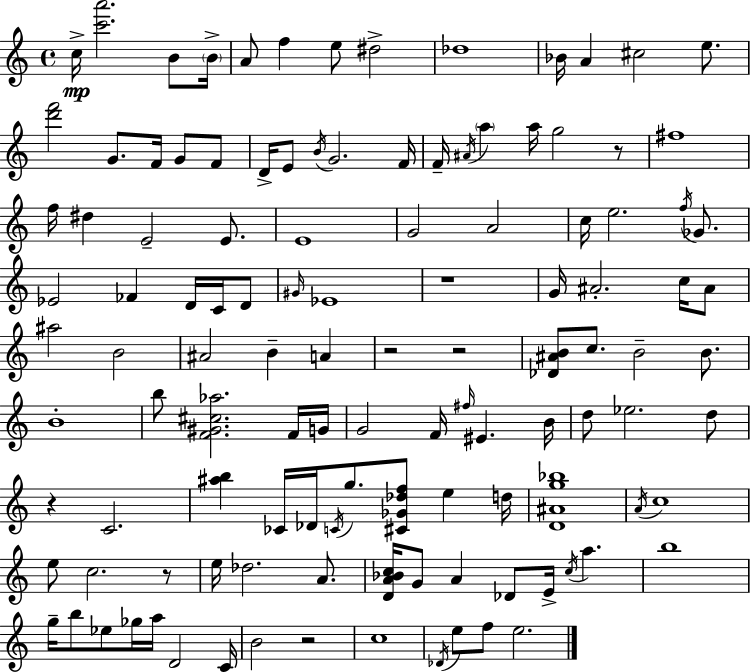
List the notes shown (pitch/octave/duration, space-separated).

C5/s [C6,A6]/h. B4/e B4/s A4/e F5/q E5/e D#5/h Db5/w Bb4/s A4/q C#5/h E5/e. [D6,F6]/h G4/e. F4/s G4/e F4/e D4/s E4/e {B4/s} G4/h. F4/s F4/s {A#4/s} A5/q A5/s G5/h R/e F#5/w F5/s D#5/q E4/h E4/e. E4/w G4/h A4/h C5/s E5/h. {F5/s} Gb4/e. Eb4/h Fb4/q D4/s C4/s D4/e {G#4/s} Eb4/w R/w G4/s A#4/h. C5/s A#4/e A#5/h B4/h A#4/h B4/q A4/q R/h R/h [Db4,A#4,B4]/e C5/e. B4/h B4/e. B4/w B5/e [F4,G#4,C#5,Ab5]/h. F4/s G4/s G4/h F4/s {F#5/s} E#4/q. B4/s D5/e Eb5/h. D5/e R/q C4/h. [A#5,B5]/q Cb4/s Db4/s {C4/s} G5/e. [C#4,Gb4,Db5,F5]/e E5/q D5/s [D4,A#4,G5,Bb5]/w {A4/s} C5/w E5/e C5/h. R/e E5/s Db5/h. A4/e. [D4,A4,Bb4,C5]/s G4/e A4/q Db4/e E4/s {C5/s} A5/q. B5/w G5/s B5/e Eb5/e Gb5/s A5/s D4/h C4/s B4/h R/h C5/w {Db4/s} E5/e F5/e E5/h.